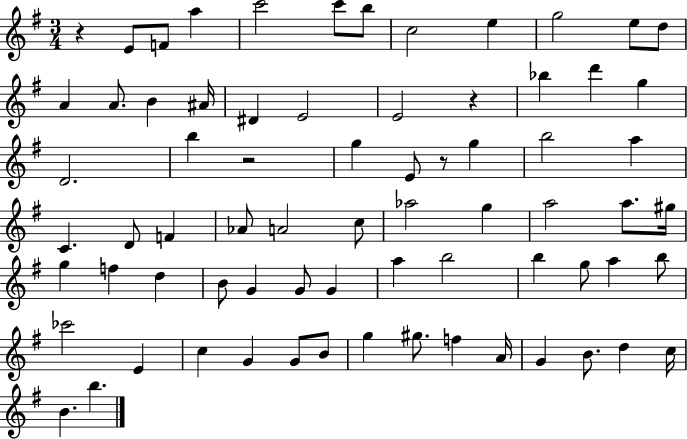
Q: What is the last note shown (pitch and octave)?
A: B5